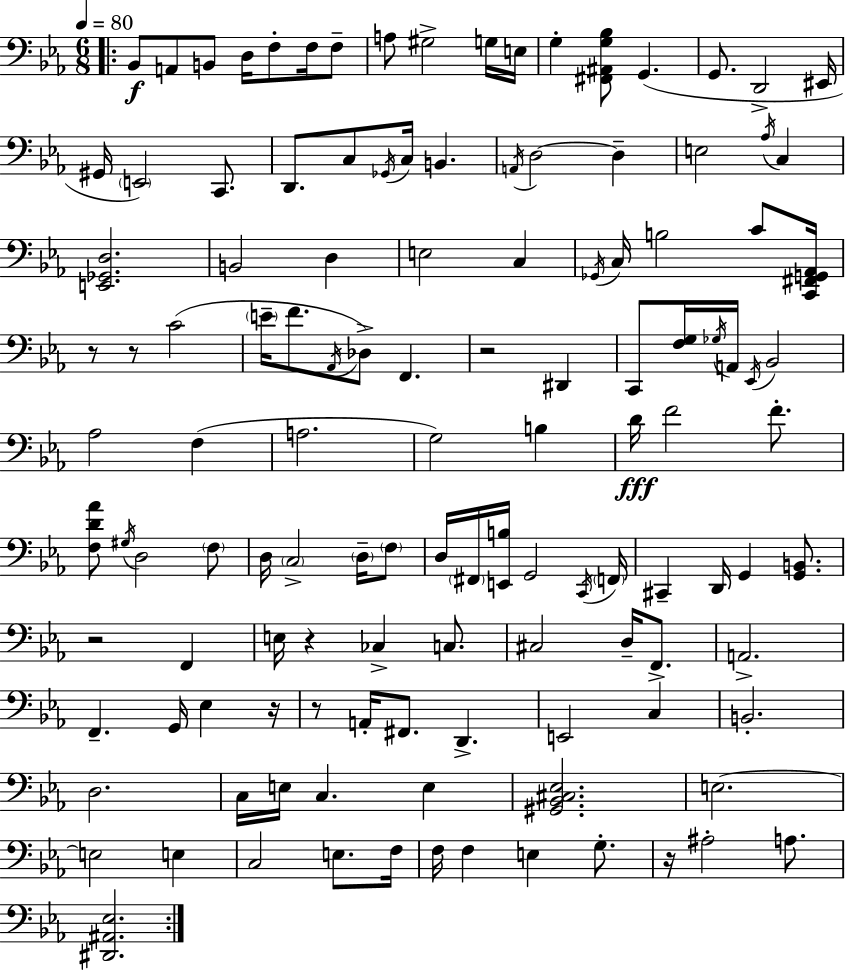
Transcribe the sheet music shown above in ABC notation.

X:1
T:
M:6/8
L:1/8
Q:1/4=80
K:Eb clef=bass
|: !f!B,, =A,, =B,, D,/2 .F, F,/2 !tenuto!F, | =A, !accent!^G,4 =G,/2 =E,/2 | .G,2 [^F,,^A,,G,B,] (G,,3 | G,,3/2 !accent!D,,4 ^E,,/2 |
^G,,/2 =E,,4) C,,3/2 | D,,3/2 C, {/_G,,/2} C,/2 =B,,3 | {/=A,,/2} D,4- !tenuto!D,2 | =E,4 {/A,/2} C,2 |
[=E,,_G,,D,]6 | =B,,4 D,2 | =E,4 C,2 | {/_G,,/2} C,/2 =B,4 C [C,,^F,,=G,,A,,]/2 |
z z (C4 | !tenuto!=E/2 F3/2 {/A,,/2} !accent!_D,) F,,3 | z4 ^D,,2 | C,, [F,G,]/2 {/_G,/2} =A,,/2 {/E,,/2} B,,4 |
A,4 (F,2 | =A,6 | G,4) =B,2 | !fff!D/2 F4 .F3/2 |
[F,DA] {/^G,/2} D,4 F, | D,/2 !accent!C,4 !tenuto!D,/2 F, | D,/2 ^F,,/2 [=E,,=B,]/2 G,,4 {/C,,/2} =F,,/2 | !tenuto!^C,,2 D,,/2 G,,2 [G,,=B,,]3/2 |
z4 F,,2 | =E,/2 z2 !accent!_C,2 =C,3/2 | ^C,4 !tenuto!D,/2 !accent!F,,3/2 | !accent!=A,,6 |
!tenuto!F,,3 G,,/2 E,2 z/2 | z .=A,,/2 ^F,,3/2 !accent!D,,3 | =E,,4 C,2 | .=B,,6 |
D,6 | C,/2 =E,/2 C,3 =E,2 | [^G,,B,,^C,E,]6 | =E,6- |
=E,4 =E,2 | C,4 =E,3/2 F,/2 | F,/2 F,2 =E,2 .G,3/2 | z/2 .^A,4 =A,3/2 |
[^D,,^A,,E,]6 :|